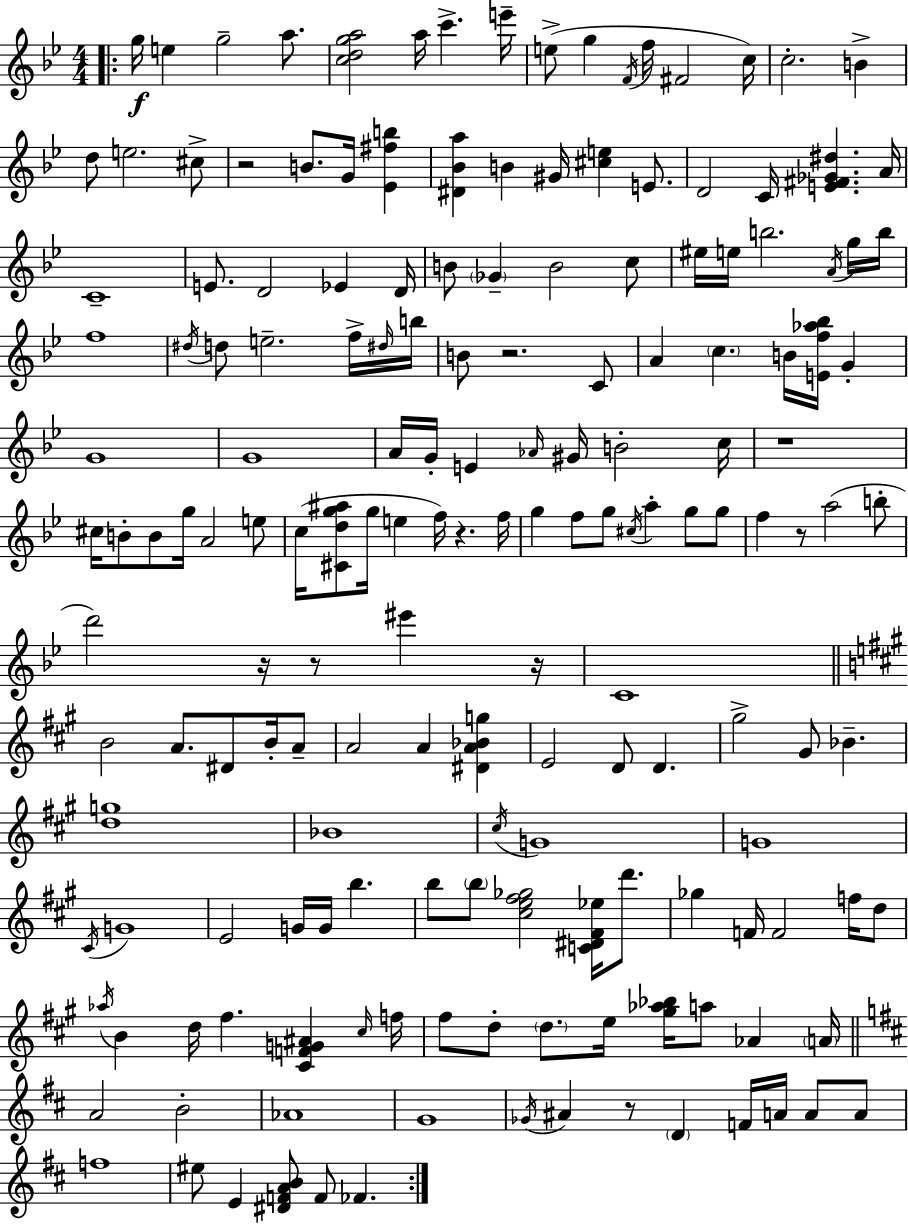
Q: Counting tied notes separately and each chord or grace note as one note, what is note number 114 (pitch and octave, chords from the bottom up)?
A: C#4